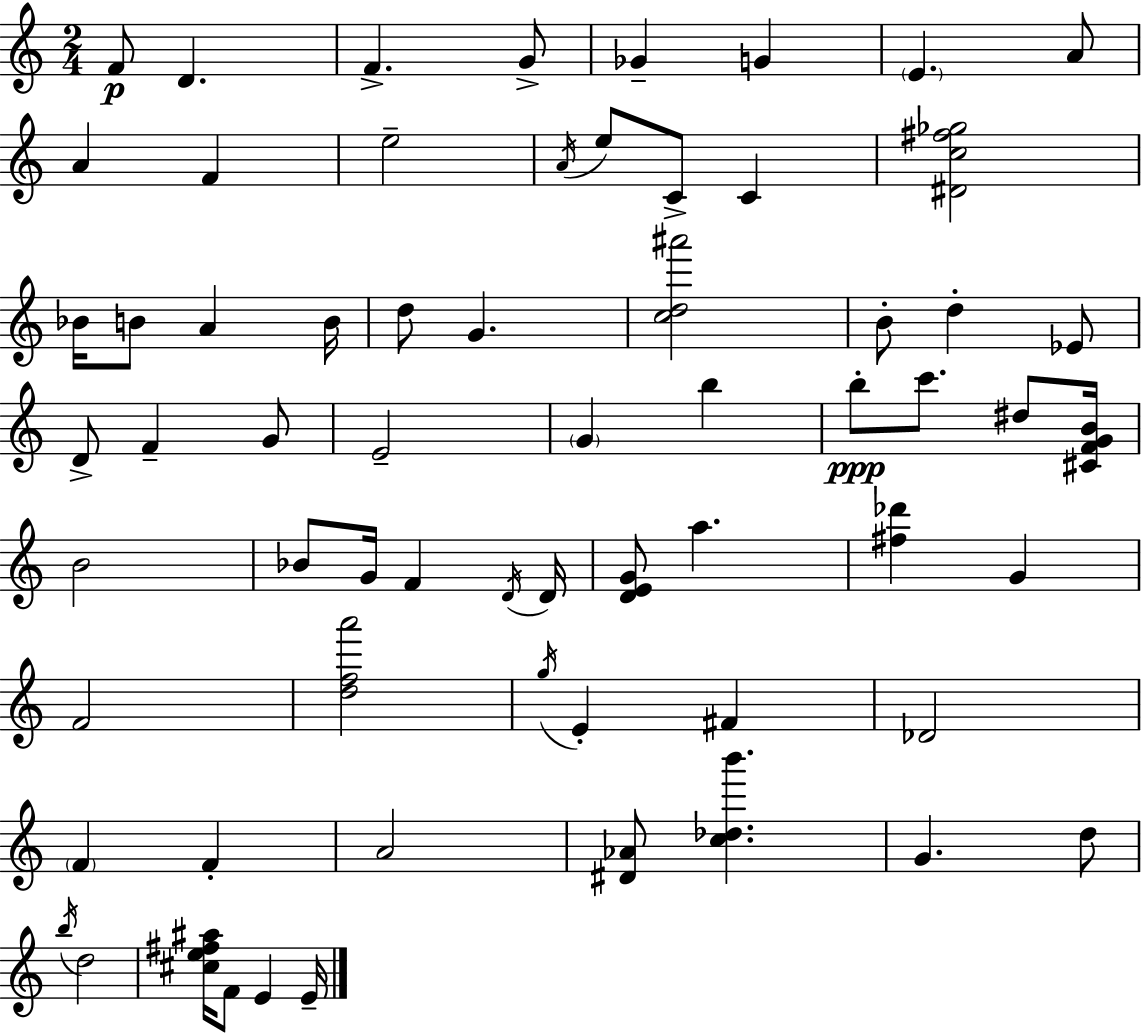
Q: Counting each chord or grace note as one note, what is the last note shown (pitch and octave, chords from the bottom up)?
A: E4